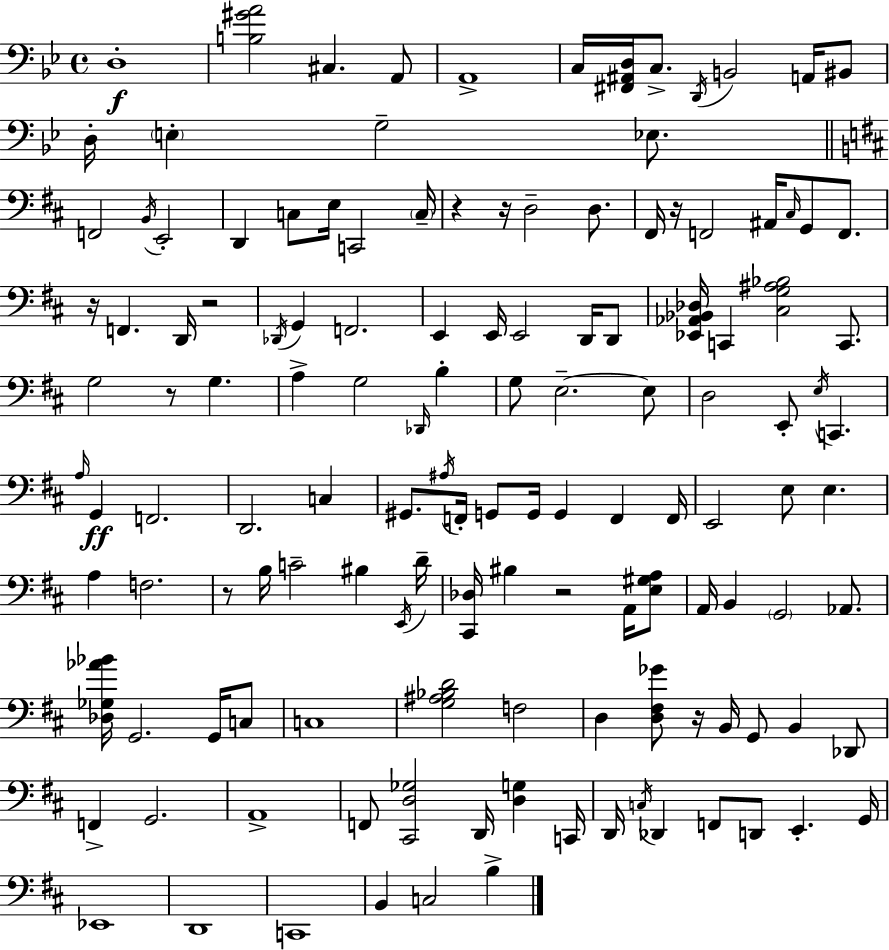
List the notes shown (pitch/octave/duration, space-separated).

D3/w [B3,G#4,A4]/h C#3/q. A2/e A2/w C3/s [F#2,A#2,D3]/s C3/e. {D2/s} B2/h A2/s B#2/e D3/s E3/q G3/h Eb3/e. F2/h {B2/s} E2/h D2/q C3/e E3/s C2/h C3/s R/q R/s D3/h D3/e. F#2/s R/s F2/h A#2/s {C#3/s} G2/e F2/e. R/s F2/q. D2/s R/h {Db2/s} G2/q F2/h. E2/q E2/s E2/h D2/s D2/e [Eb2,Ab2,Bb2,Db3]/s C2/q [C#3,G3,A#3,Bb3]/h C2/e. G3/h R/e G3/q. A3/q G3/h {Db2/s} B3/q G3/e E3/h. E3/e D3/h E2/e {E3/s} C2/q. {A3/s} G2/q F2/h. D2/h. C3/q G#2/e. {A#3/s} F2/s G2/e G2/s G2/q F2/q F2/s E2/h E3/e E3/q. A3/q F3/h. R/e B3/s C4/h B#3/q {E2/s} D4/s [C#2,Db3]/s B#3/q R/h A2/s [E3,G#3,A3]/e A2/s B2/q G2/h Ab2/e. [Db3,Gb3,Ab4,Bb4]/s G2/h. G2/s C3/e C3/w [G3,A#3,Bb3,D4]/h F3/h D3/q [D3,F#3,Gb4]/e R/s B2/s G2/e B2/q Db2/e F2/q G2/h. A2/w F2/e [C#2,D3,Gb3]/h D2/s [D3,G3]/q C2/s D2/s {C3/s} Db2/q F2/e D2/e E2/q. G2/s Eb2/w D2/w C2/w B2/q C3/h B3/q